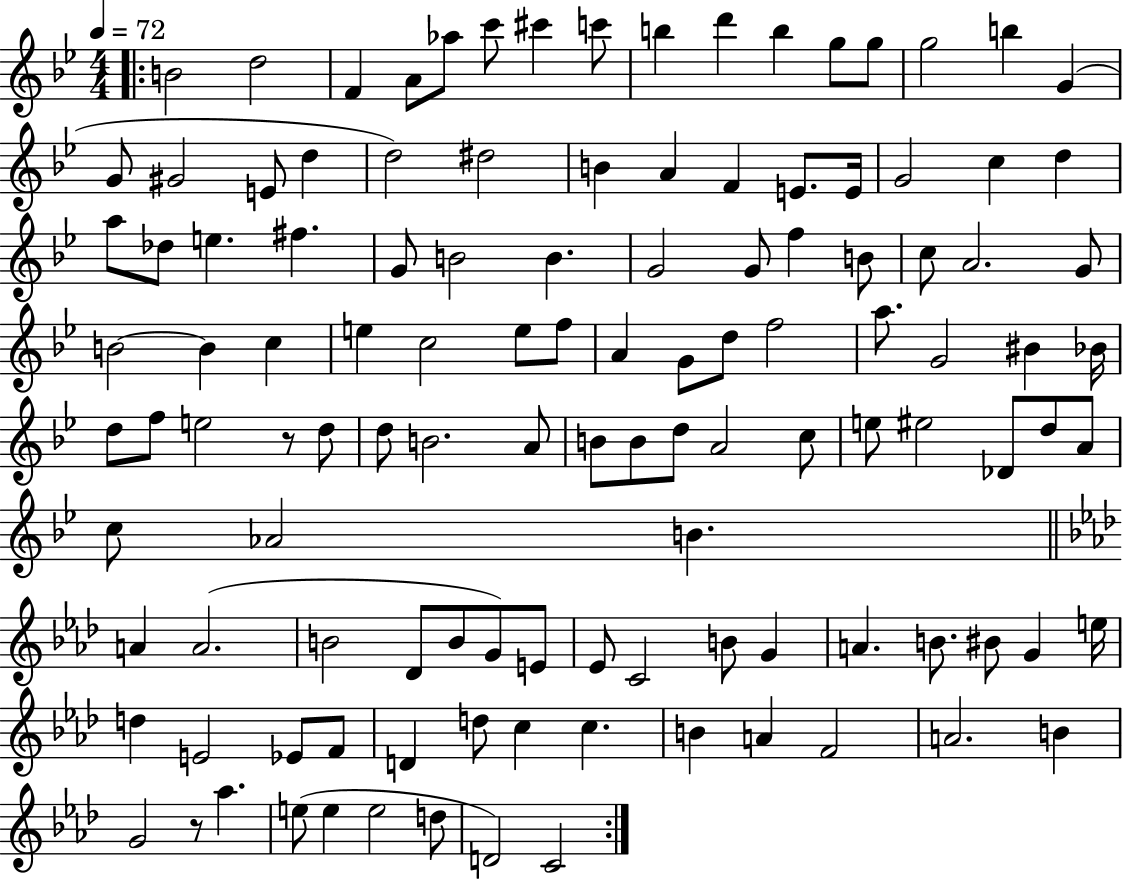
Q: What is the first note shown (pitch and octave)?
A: B4